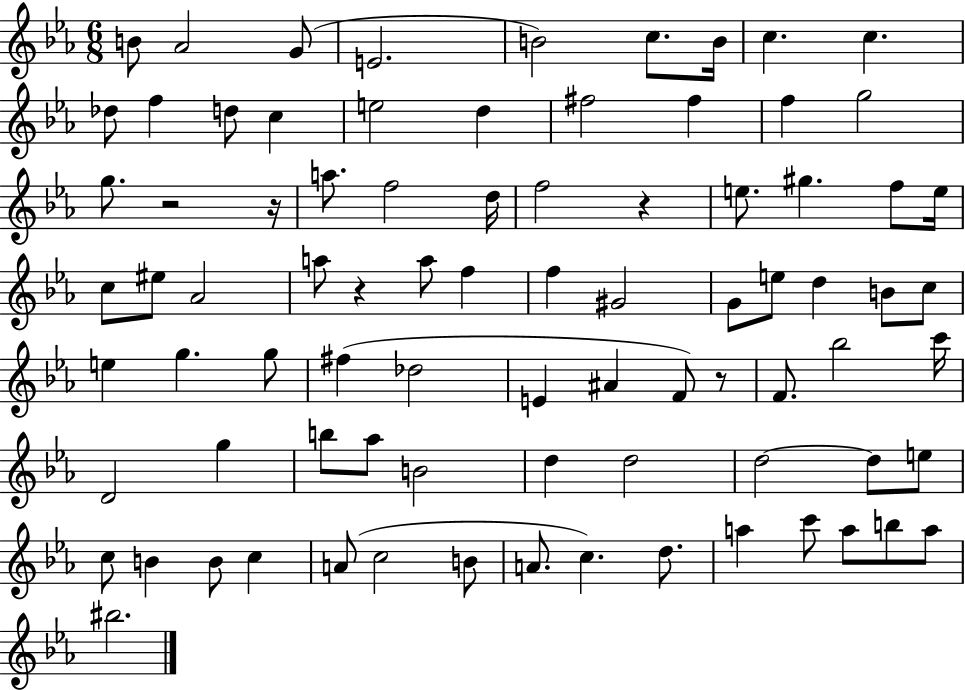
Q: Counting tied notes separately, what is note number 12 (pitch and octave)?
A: D5